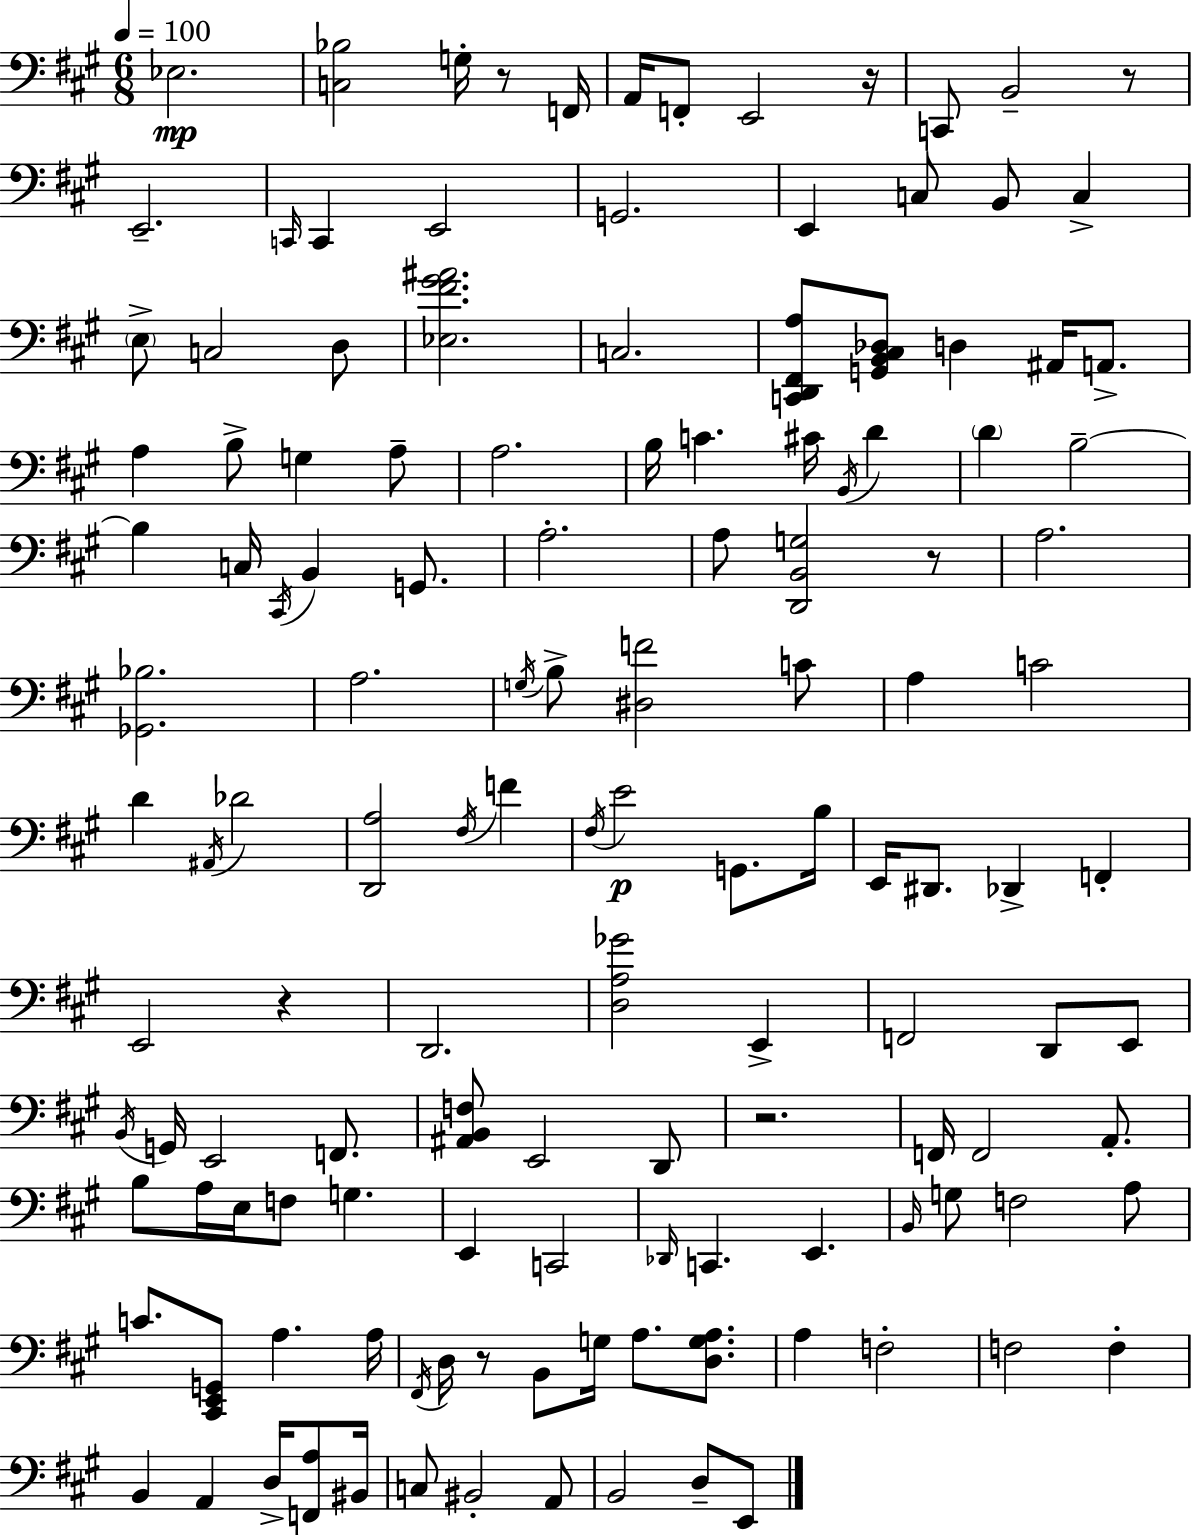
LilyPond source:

{
  \clef bass
  \numericTimeSignature
  \time 6/8
  \key a \major
  \tempo 4 = 100
  ees2.\mp | <c bes>2 g16-. r8 f,16 | a,16 f,8-. e,2 r16 | c,8 b,2-- r8 | \break e,2.-- | \grace { c,16 } c,4 e,2 | g,2. | e,4 c8 b,8 c4-> | \break \parenthesize e8-> c2 d8 | <ees fis' gis' ais'>2. | c2. | <c, d, fis, a>8 <g, b, cis des>8 d4 ais,16 a,8.-> | \break a4 b8-> g4 a8-- | a2. | b16 c'4. cis'16 \acciaccatura { b,16 } d'4 | \parenthesize d'4 b2--~ | \break b4 c16 \acciaccatura { cis,16 } b,4 g,8. | a2.-. | a8 <d, b, g>2 r8 | a2. | \break <ges, bes>2. | a2. | \acciaccatura { g16 } b8-> <dis f'>2 c'8 | a4 c'2 | \break d'4 \acciaccatura { ais,16 } des'2 | <d, a>2 \acciaccatura { fis16 } f'4 | \acciaccatura { fis16 }\p e'2 g,8. b16 | e,16 dis,8. des,4-> f,4-. | \break e,2 r4 | d,2. | <d a ges'>2 e,4-> | f,2 d,8 e,8 | \break \acciaccatura { b,16 } g,16 e,2 f,8. | <ais, b, f>8 e,2 d,8 | r2. | f,16 f,2 a,8.-. | \break b8 a16 e16 f8 g4. | e,4 c,2 | \grace { des,16 } c,4. e,4. | \grace { b,16 } g8 f2 a8 | \break c'8. <cis, e, g,>8 a4. a16 | \acciaccatura { fis,16 } d16 r8 b,8 g16 a8. <d g a>8. | a4 f2-. | f2 f4-. | \break b,4 a,4 d16-> <f, a>8 bis,16 | c8 bis,2-. a,8 | b,2 d8-- e,8 | \bar "|."
}